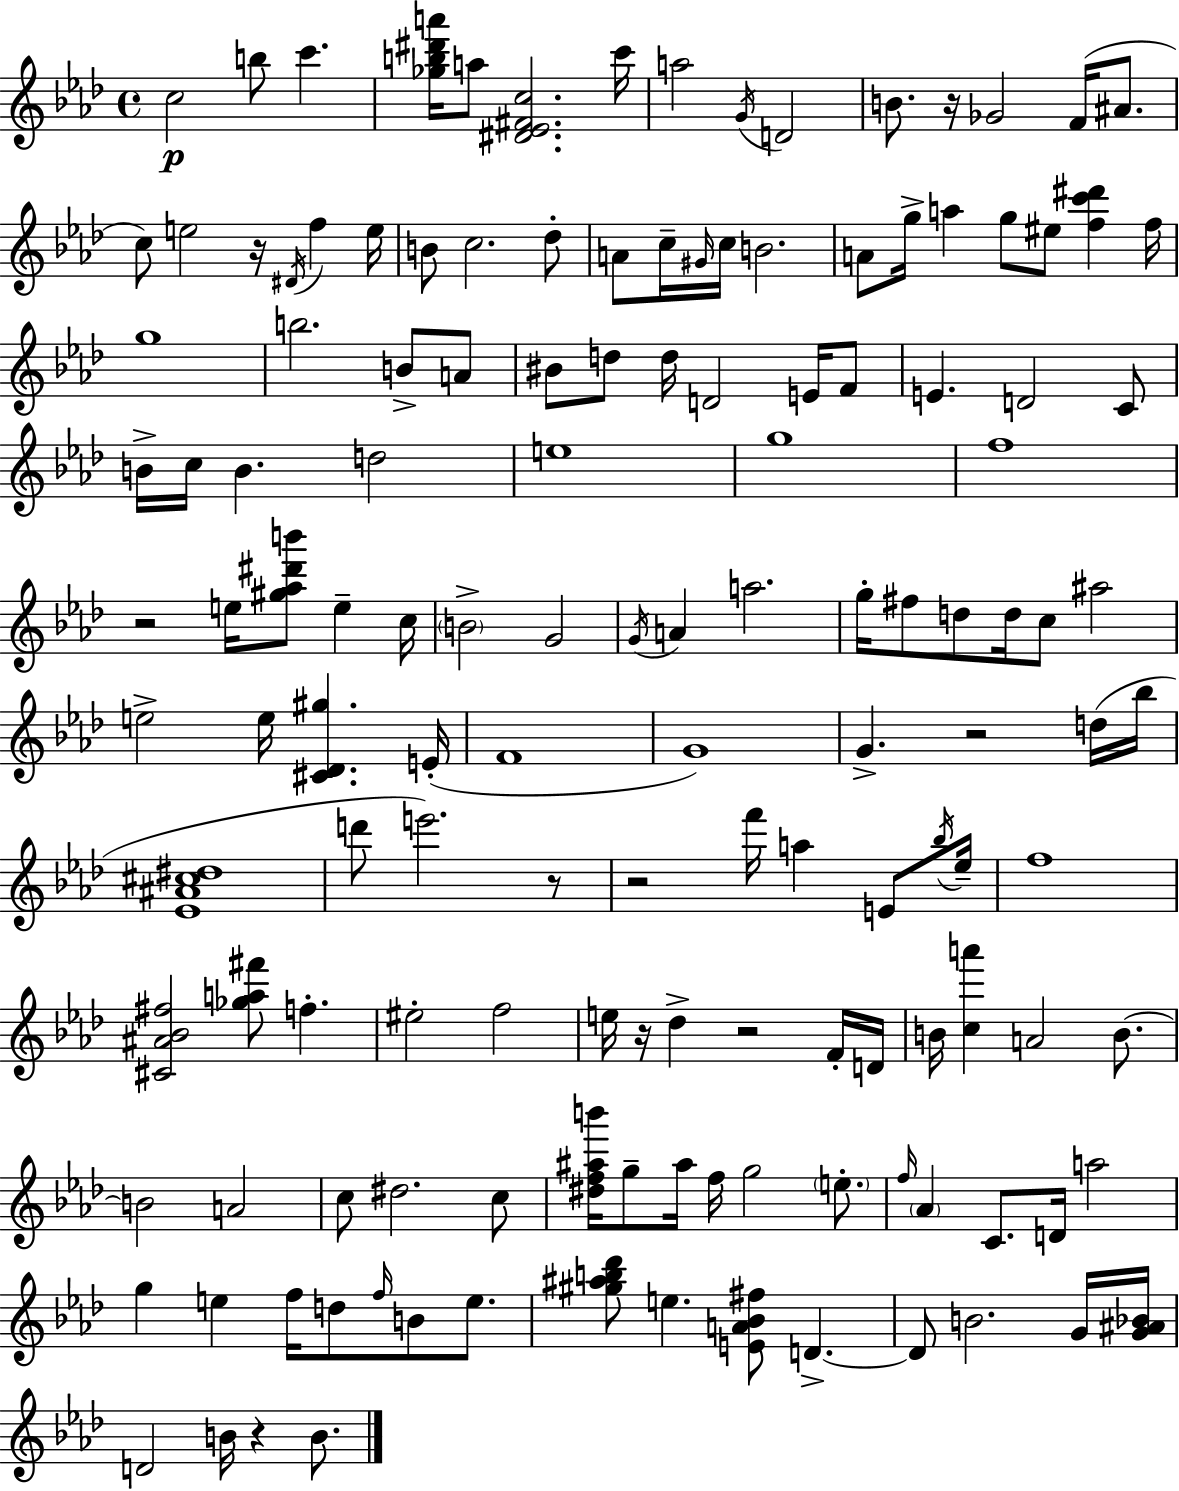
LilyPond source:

{
  \clef treble
  \time 4/4
  \defaultTimeSignature
  \key f \minor
  c''2\p b''8 c'''4. | <ges'' b'' dis''' a'''>16 a''8 <dis' ees' fis' c''>2. c'''16 | a''2 \acciaccatura { g'16 } d'2 | b'8. r16 ges'2 f'16( ais'8. | \break c''8) e''2 r16 \acciaccatura { dis'16 } f''4 e''16 | b'8 c''2. des''8-. | a'8 c''16-- \grace { gis'16 } c''16 b'2. | a'8 g''16-> a''4 g''8 eis''8 <f'' c''' dis'''>4 f''16 | \break g''1 | b''2. b'8-> a'8 | bis'8 d''8 d''16 d'2 e'16 f'8 | e'4. d'2 c'8 | \break b'16-> c''16 b'4. d''2 | e''1 | g''1 | f''1 | \break r2 e''16 <gis'' aes'' dis''' b'''>8 e''4-- c''16 | \parenthesize b'2-> g'2 | \acciaccatura { g'16 } a'4 a''2. | g''16-. fis''8 d''8 d''16 c''8 ais''2 | \break e''2-> e''16 <cis' des' gis''>4. e'16-.( | f'1 | g'1) | g'4.-> r2 d''16( bes''16 | \break <ees' ais' cis'' dis''>1 | d'''8 e'''2.) r8 | r2 f'''16 a''4 e'8 \acciaccatura { bes''16 } ees''16-- | f''1 | \break <cis' ais' bes' fis''>2 <ges'' a'' fis'''>8 f''4.-. | eis''2-. f''2 | e''16 r16 des''4-> r2 f'16-. d'16 | b'16 <c'' a'''>4 a'2 b'8.~ | \break b'2 a'2 | c''8 dis''2. c''8 | <dis'' f'' ais'' b'''>16 g''8-- ais''16 f''16 g''2 \parenthesize e''8.-. | \grace { f''16 } \parenthesize aes'4 c'8. d'16 a''2 | \break g''4 e''4 f''16 d''8 \grace { f''16 } b'8 e''8. | <gis'' ais'' b'' des'''>8 e''4. <e' a' bes' fis''>8 d'4.->~ | d'8 b'2. g'16 <g' ais' bes'>16 | d'2 b'16 r4 b'8. | \break \bar "|."
}